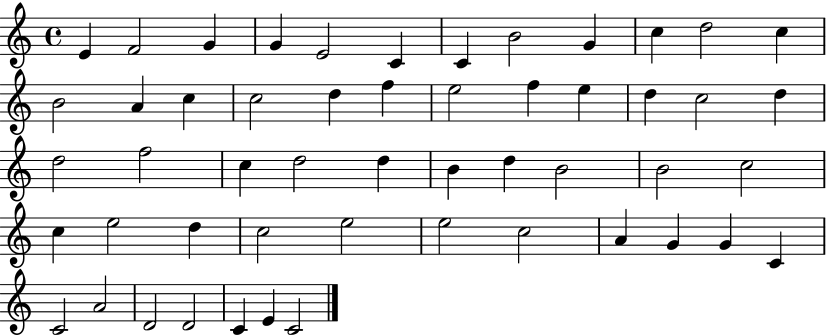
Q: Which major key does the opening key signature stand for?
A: C major